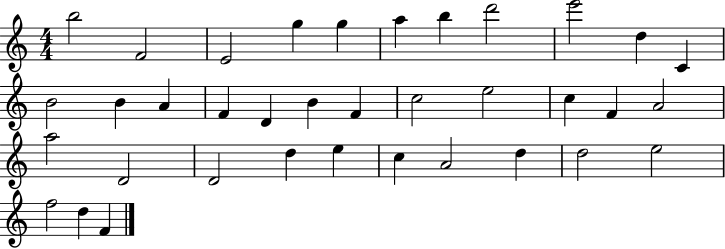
B5/h F4/h E4/h G5/q G5/q A5/q B5/q D6/h E6/h D5/q C4/q B4/h B4/q A4/q F4/q D4/q B4/q F4/q C5/h E5/h C5/q F4/q A4/h A5/h D4/h D4/h D5/q E5/q C5/q A4/h D5/q D5/h E5/h F5/h D5/q F4/q